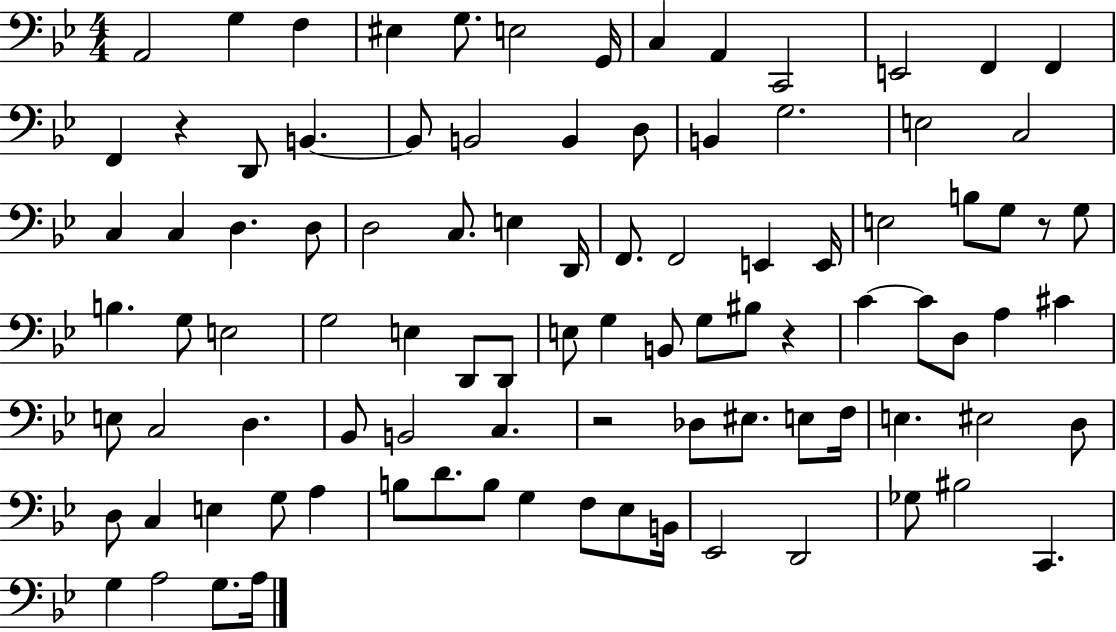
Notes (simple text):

A2/h G3/q F3/q E#3/q G3/e. E3/h G2/s C3/q A2/q C2/h E2/h F2/q F2/q F2/q R/q D2/e B2/q. B2/e B2/h B2/q D3/e B2/q G3/h. E3/h C3/h C3/q C3/q D3/q. D3/e D3/h C3/e. E3/q D2/s F2/e. F2/h E2/q E2/s E3/h B3/e G3/e R/e G3/e B3/q. G3/e E3/h G3/h E3/q D2/e D2/e E3/e G3/q B2/e G3/e B#3/e R/q C4/q C4/e D3/e A3/q C#4/q E3/e C3/h D3/q. Bb2/e B2/h C3/q. R/h Db3/e E#3/e. E3/e F3/s E3/q. E#3/h D3/e D3/e C3/q E3/q G3/e A3/q B3/e D4/e. B3/e G3/q F3/e Eb3/e B2/s Eb2/h D2/h Gb3/e B#3/h C2/q. G3/q A3/h G3/e. A3/s